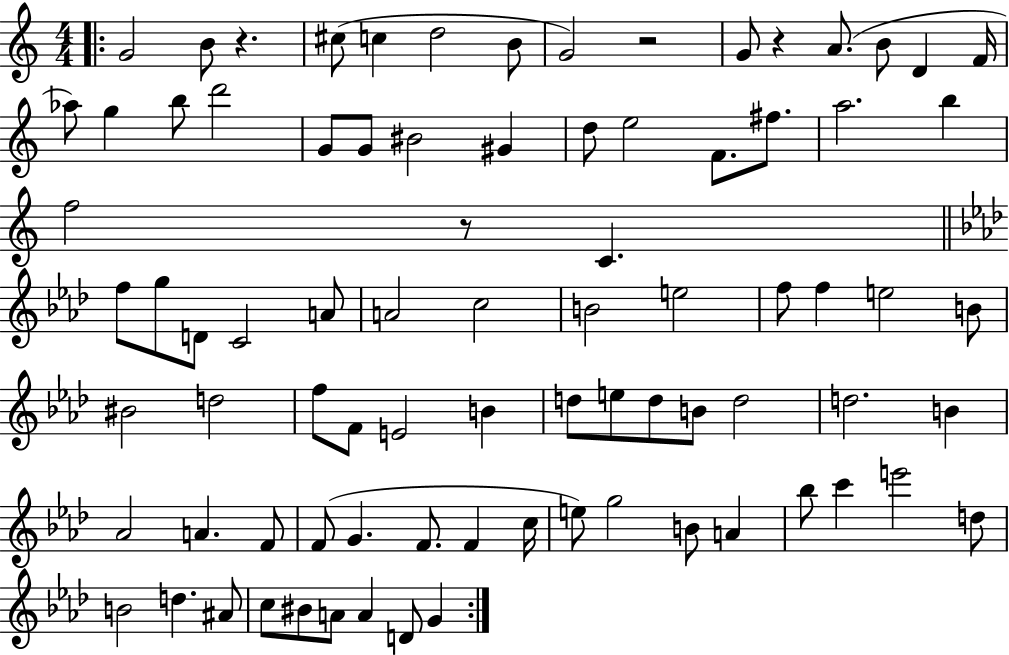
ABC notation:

X:1
T:
M:4/4
L:1/8
K:C
|: G4 B z3 | (^c =c2 d4 B | G4) z4 | G z2 (A3/2 B D2 F/2 |
_a) g2 b d'4 | G G ^B4 ^G2 | d e4 F3/2 ^f3/2 | a6 b2 |
f4 z C3 ||
K:Fm
f g =D C4 =A | =A4 c4 | =B4 =e4 | f f2 =e4 =B |
^B4 =d4 | f F =E4 =B2 | =d =e =d =B =d4 | =d6 =B2 |
A4 =A3 F | (F G3 F3/2 F2 c/2 | =e) g4 =B =A2 | b c'2 =e'4 =d |
=B4 =d3 ^A | c ^B =A =A2 =D G2 :|